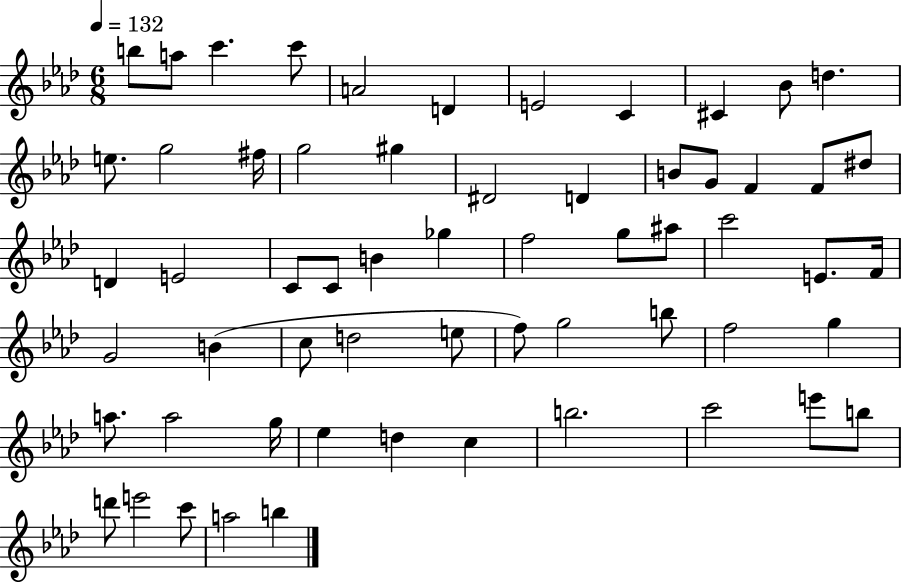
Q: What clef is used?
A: treble